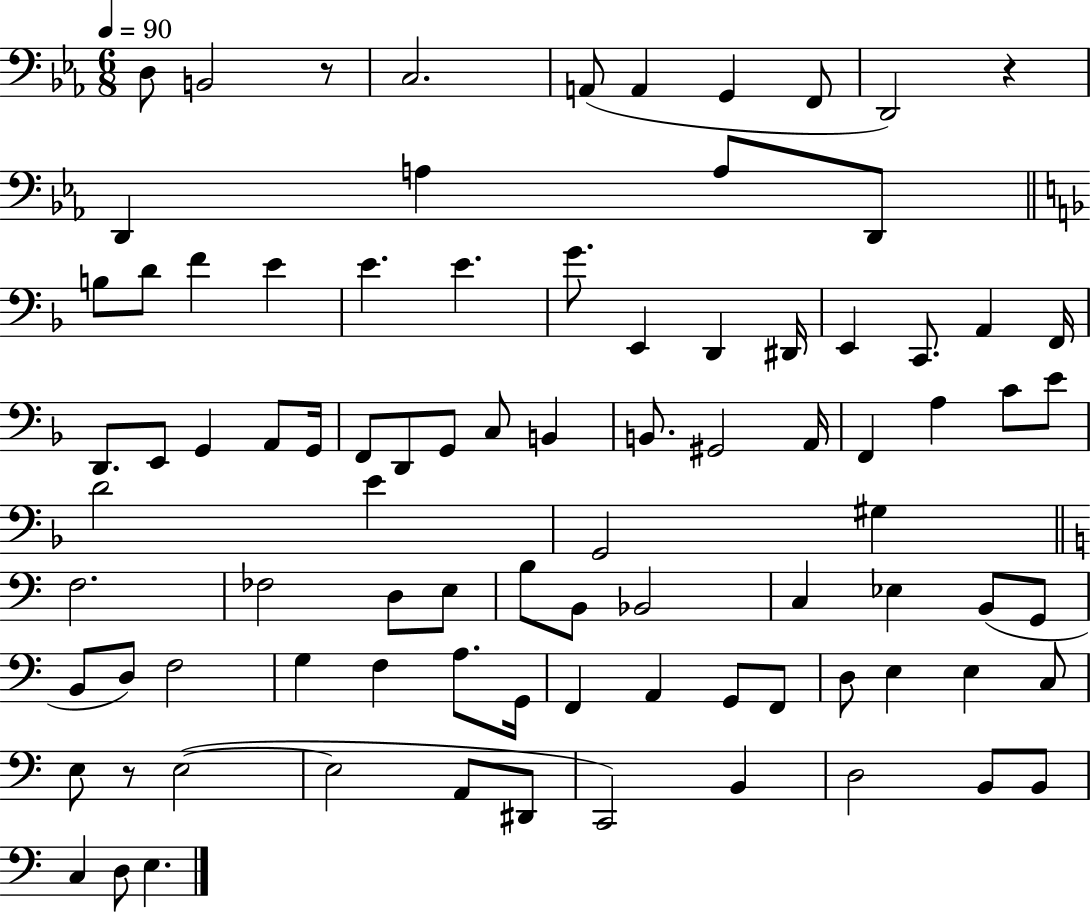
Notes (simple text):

D3/e B2/h R/e C3/h. A2/e A2/q G2/q F2/e D2/h R/q D2/q A3/q A3/e D2/e B3/e D4/e F4/q E4/q E4/q. E4/q. G4/e. E2/q D2/q D#2/s E2/q C2/e. A2/q F2/s D2/e. E2/e G2/q A2/e G2/s F2/e D2/e G2/e C3/e B2/q B2/e. G#2/h A2/s F2/q A3/q C4/e E4/e D4/h E4/q G2/h G#3/q F3/h. Fb3/h D3/e E3/e B3/e B2/e Bb2/h C3/q Eb3/q B2/e G2/e B2/e D3/e F3/h G3/q F3/q A3/e. G2/s F2/q A2/q G2/e F2/e D3/e E3/q E3/q C3/e E3/e R/e E3/h E3/h A2/e D#2/e C2/h B2/q D3/h B2/e B2/e C3/q D3/e E3/q.